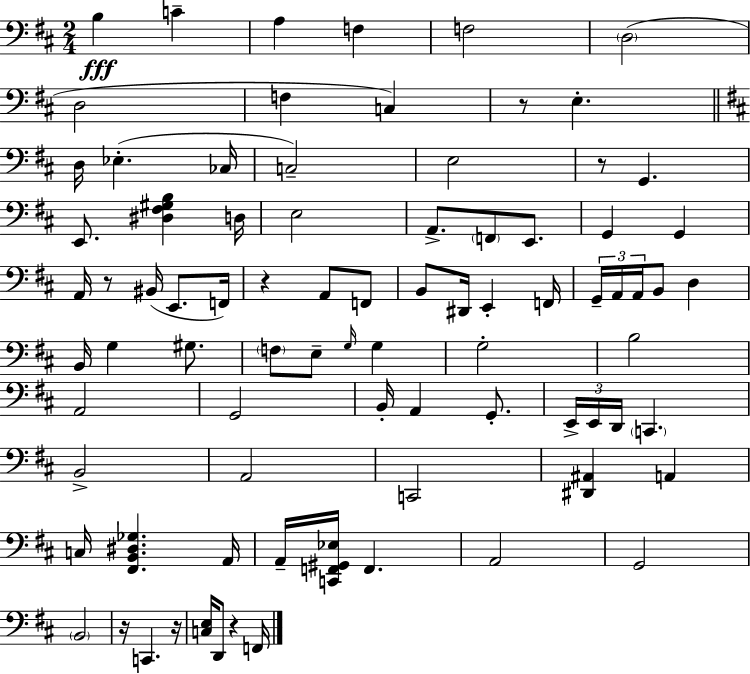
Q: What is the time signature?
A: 2/4